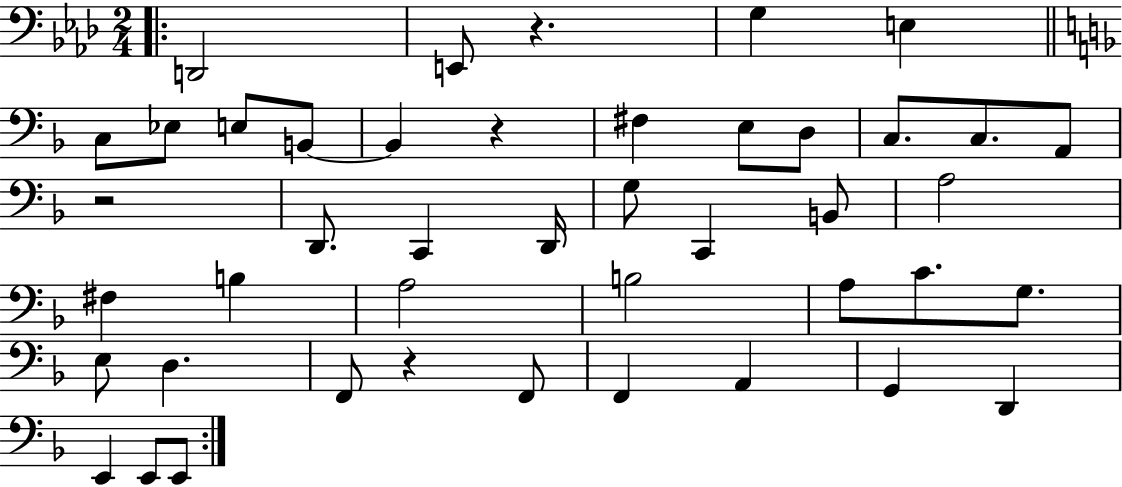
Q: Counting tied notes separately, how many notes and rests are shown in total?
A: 44